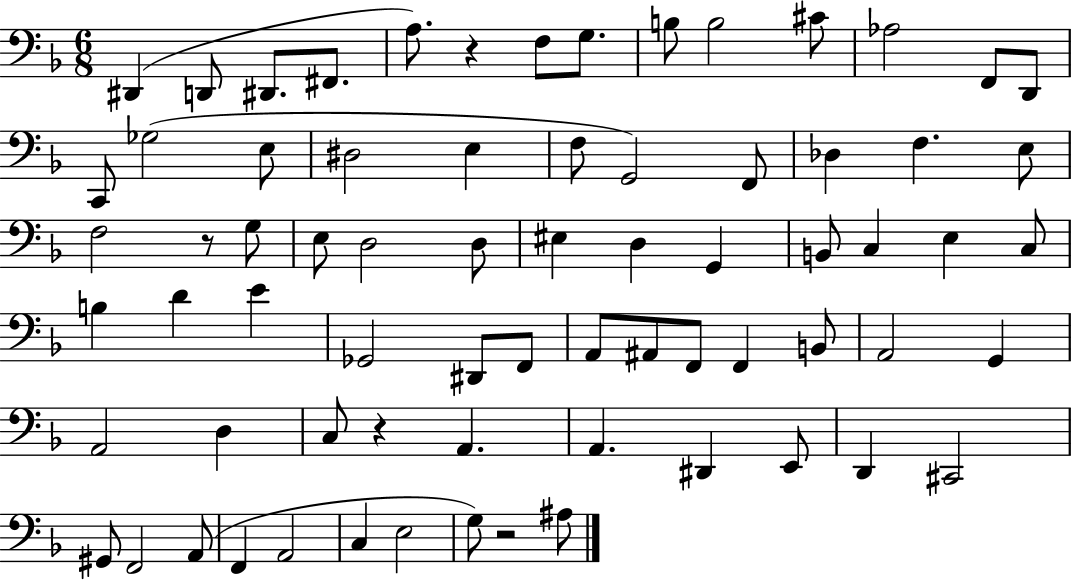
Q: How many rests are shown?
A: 4